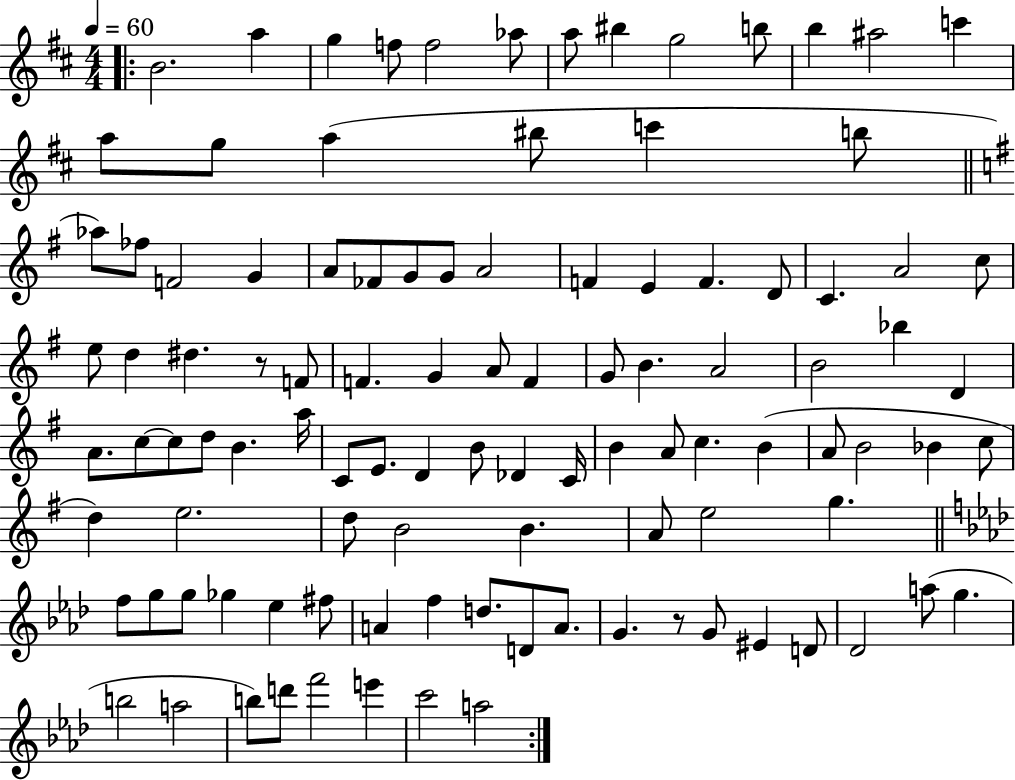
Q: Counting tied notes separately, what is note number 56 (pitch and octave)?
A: C4